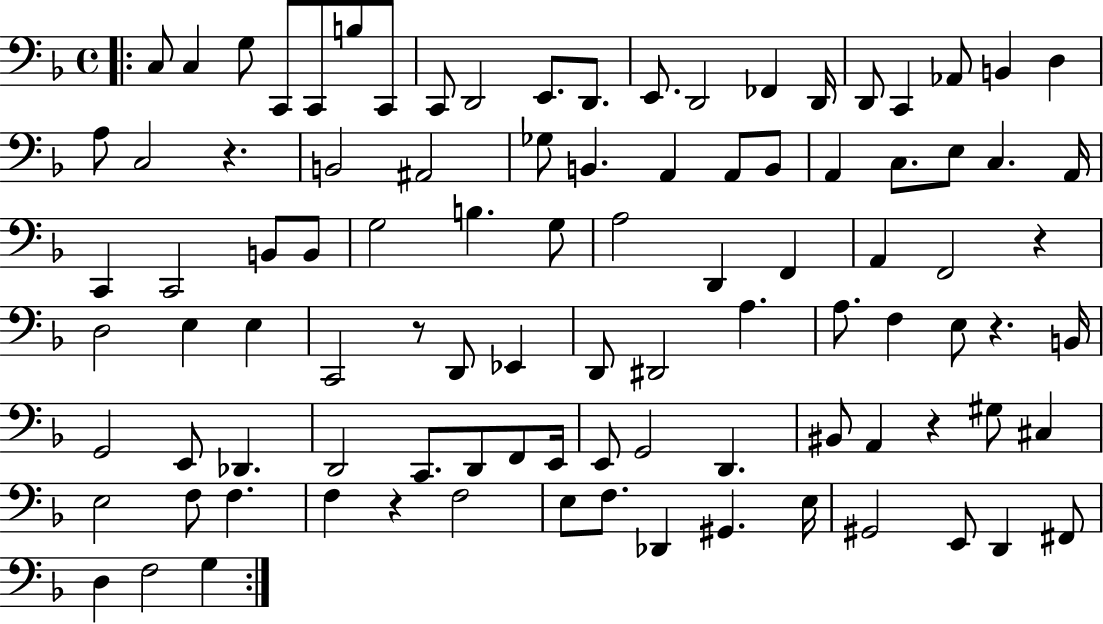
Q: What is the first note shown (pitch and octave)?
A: C3